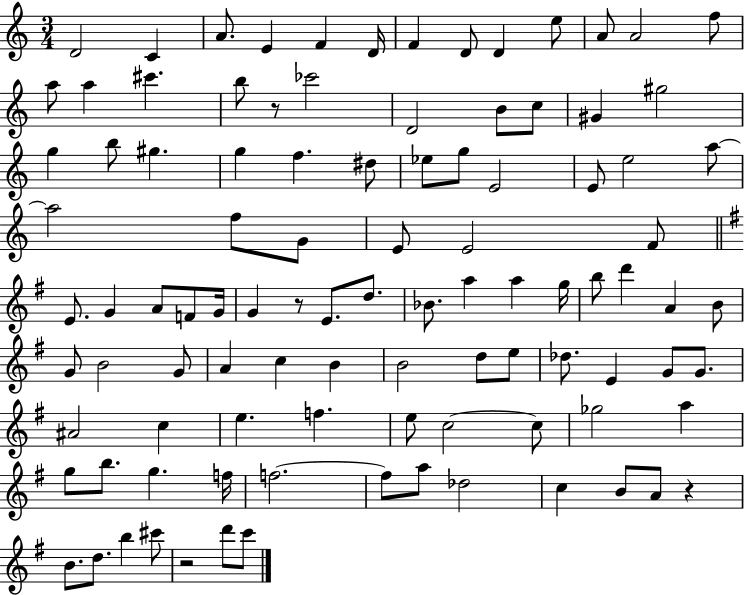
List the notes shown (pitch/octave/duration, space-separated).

D4/h C4/q A4/e. E4/q F4/q D4/s F4/q D4/e D4/q E5/e A4/e A4/h F5/e A5/e A5/q C#6/q. B5/e R/e Cb6/h D4/h B4/e C5/e G#4/q G#5/h G5/q B5/e G#5/q. G5/q F5/q. D#5/e Eb5/e G5/e E4/h E4/e E5/h A5/e A5/h F5/e G4/e E4/e E4/h F4/e E4/e. G4/q A4/e F4/e G4/s G4/q R/e E4/e. D5/e. Bb4/e. A5/q A5/q G5/s B5/e D6/q A4/q B4/e G4/e B4/h G4/e A4/q C5/q B4/q B4/h D5/e E5/e Db5/e. E4/q G4/e G4/e. A#4/h C5/q E5/q. F5/q. E5/e C5/h C5/e Gb5/h A5/q G5/e B5/e. G5/q. F5/s F5/h. F5/e A5/e Db5/h C5/q B4/e A4/e R/q B4/e. D5/e. B5/q C#6/e R/h D6/e C6/e